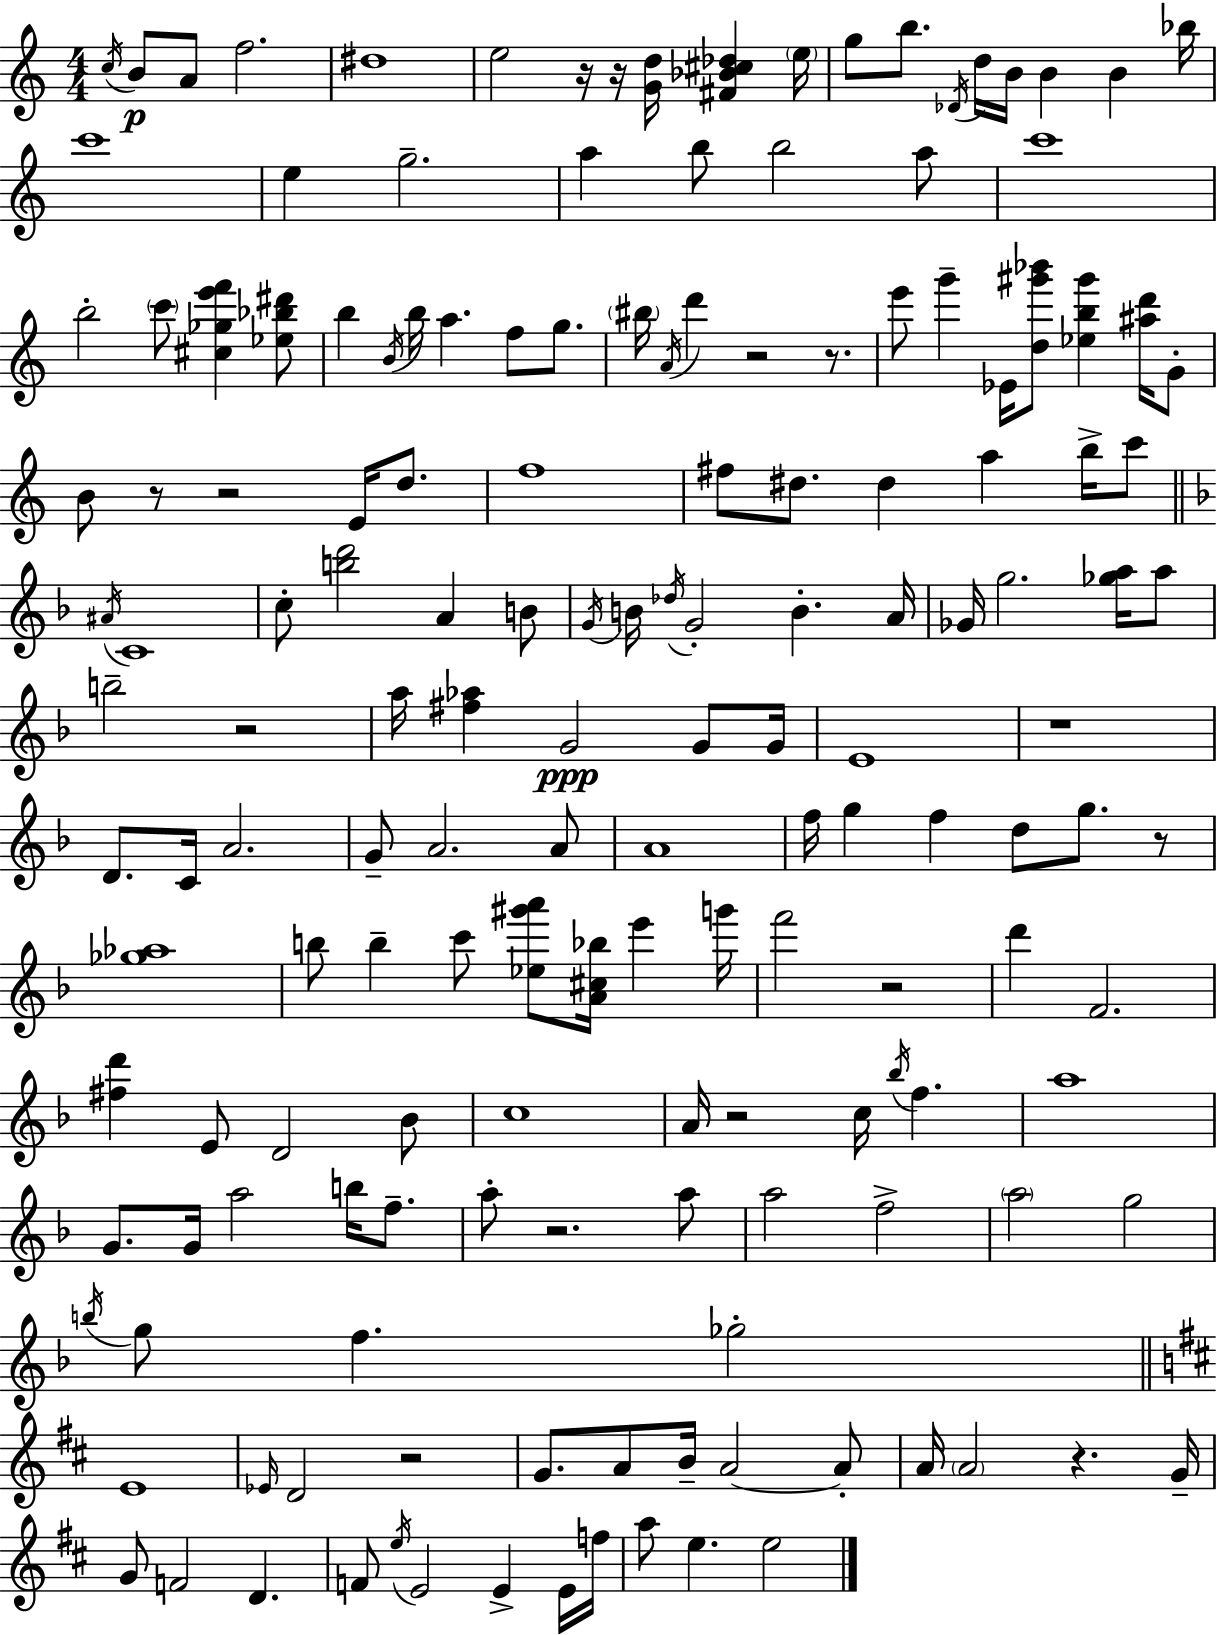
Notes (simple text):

{C5/s} B4/e A4/e F5/h. D#5/w E5/h R/s R/s [G4,D5]/s [F#4,Bb4,C#5,Db5]/q E5/s G5/e B5/e. {Db4/s} D5/s B4/s B4/q B4/q Bb5/s C6/w E5/q G5/h. A5/q B5/e B5/h A5/e C6/w B5/h C6/e [C#5,Gb5,E6,F6]/q [Eb5,Bb5,D#6]/e B5/q {B4/s} B5/s A5/q. F5/e G5/e. B#5/s {A4/s} D6/q R/h R/e. E6/e G6/q Eb4/s [D5,G#6,Bb6]/e [Eb5,B5,G#6]/q [A#5,D6]/s G4/e B4/e R/e R/h E4/s D5/e. F5/w F#5/e D#5/e. D#5/q A5/q B5/s C6/e {A#4/s} C4/w C5/e [B5,D6]/h A4/q B4/e {G4/s} B4/s {Db5/s} G4/h B4/q. A4/s Gb4/s G5/h. [Gb5,A5]/s A5/e B5/h R/h A5/s [F#5,Ab5]/q G4/h G4/e G4/s E4/w R/w D4/e. C4/s A4/h. G4/e A4/h. A4/e A4/w F5/s G5/q F5/q D5/e G5/e. R/e [Gb5,Ab5]/w B5/e B5/q C6/e [Eb5,G#6,A6]/e [A4,C#5,Bb5]/s E6/q G6/s F6/h R/h D6/q F4/h. [F#5,D6]/q E4/e D4/h Bb4/e C5/w A4/s R/h C5/s {Bb5/s} F5/q. A5/w G4/e. G4/s A5/h B5/s F5/e. A5/e R/h. A5/e A5/h F5/h A5/h G5/h {B5/s} G5/e F5/q. Gb5/h E4/w {Eb4/s} D4/h R/h G4/e. A4/e B4/s A4/h A4/e A4/s A4/h R/q. G4/s G4/e F4/h D4/q. F4/e {E5/s} E4/h E4/q E4/s F5/s A5/e E5/q. E5/h